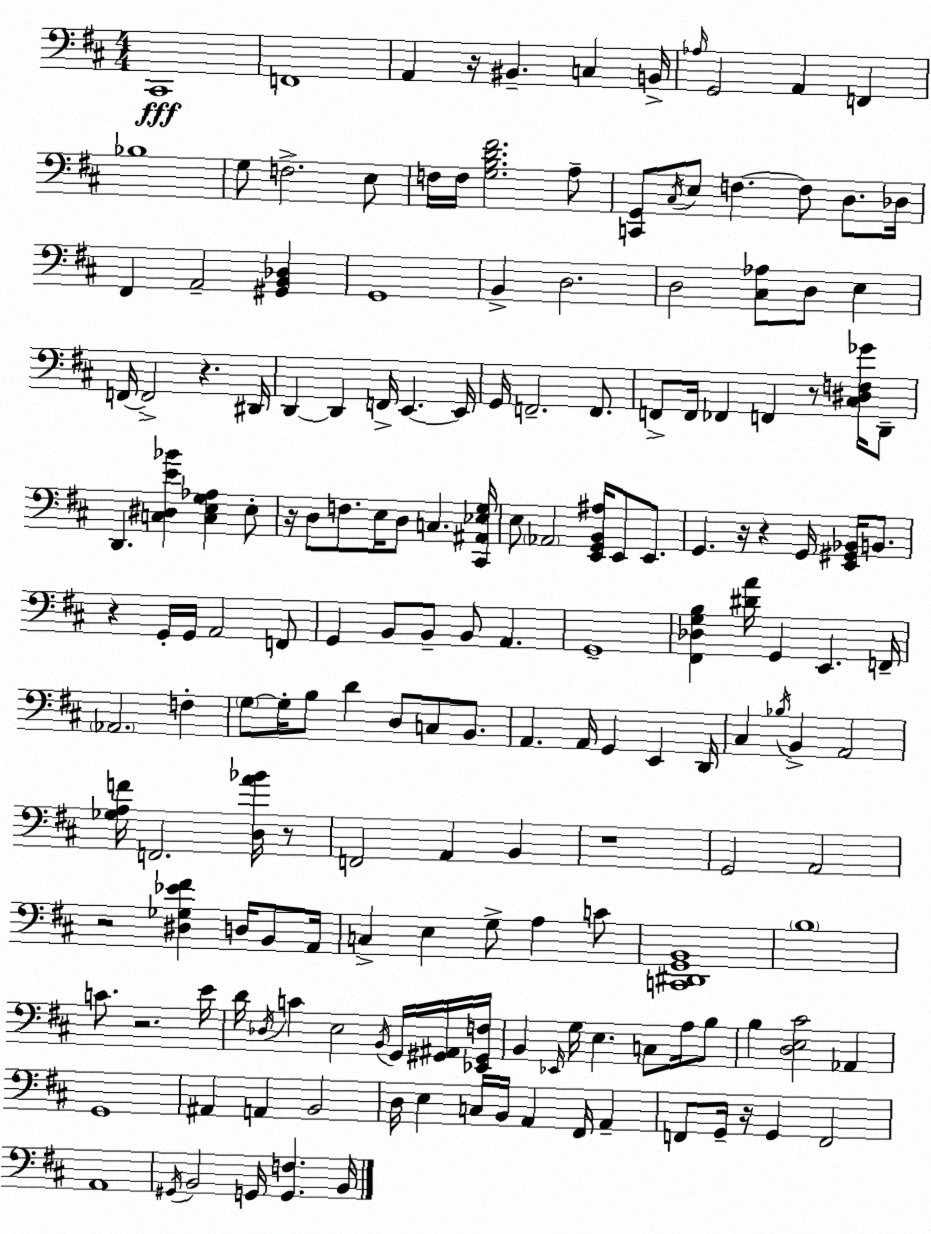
X:1
T:
M:4/4
L:1/8
K:D clef=bass
!fff!C,,8 | =F,,8 | A,,2 z/2 !tenuto!^B,,3 =C,2 !accent!=B,,/2 | {_A,/2} G,,4 =A,,2 =F,,2 |
_B,8 | G, !accent!=F,6 E, | =F,/2 =F,/2 [G,B,D^F]6 !tenuto!A, | [=C,,G,,] {/^C,/2} E, =F,3- =F, D,3/2 _D,/2 |
F,,2 !tenuto!A,,4 [^G,,B,,_D,]2 | G,,8 | !accent!B,,2 D,6 | D,4 [C,_A,] D, E,2 |
=F,,/2- !accent!=F,,4 z3 ^D,,/2 | D,,2- D,,2 !accent!=F,,/2 E,,3- E,,/2 | G,,/2 !tenuto!=F,,6 =F,,3/2 | !accent!=F,, =F,,/2 _F,,2 =F,,2 z [C,^D,=F,_G]/2 !tenuto!=D,, |
D,,3 [=C,^D,E_B]2 [=C,E,G,_A,]2 .E, | z/2 D, =F,3/2 E,/2 D, =C,3 [^C,,^A,,_E,G,]/2 | E, _A,,4 [E,,G,,B,,^A,]/2 E,, E,,3/2 | G,,3 z/2 z2 G,,/2 [E,,^G,,_B,,]/2 =B,,3/2 |
z2 .G,,/2 G,,/2 A,,4 =F,, | G,,2 B,, !tenuto!B,, B,, A,,3 | !tenuto!G,,8 | [F,,_D,G,B,]2 [^DA]/2 G,,2 E,,3 !tenuto!=F,,/2 |
_A,,6 .=F,2 | G,- .G,/2 B, D2 D, =C, B,,3/2 | A,,3 A,,/2 G,,2 E,,2 D,,/2 | C,2 {/_B,/2} !accent!=B,,2 A,,4 |
[_G,A,=F]/2 =F,,6 [D,A_B]/2 z | =F,,4 A,,2 B,,2 | z8 | G,,4 A,,4 |
z4 [^D,_G,_EF]2 =D,/2 B,, A,,/2 | !accent!=C,2 E,2 !accent!G, A,2 =C | [=C,,^D,,G,,B,,]8 | B,8 |
=C3/2 z6 E/2 | D/2 {/_D,/2} =C2 E,4 {/B,,/2} G,,/2 [^G,,^A,,]/2 [_E,,^G,,=F,]/2 | B,,2 {_E,,/2} G,/2 =E,3 =C, A,/2 B, | B,2 [D,E,C]4 _A,,2 |
G,,8 | ^A,,2 =A,,2 B,,4 | D,/2 E,2 =C,/2 B,,/2 A,,2 F,,/2 !tenuto!A,,2 | =F,, !tenuto!G,,/2 z/2 G,,2 =F,,4 |
A,,8 | {/^G,,/2} B,,4 =G,,/2 [=G,,=F,]3 B,,/2 |]